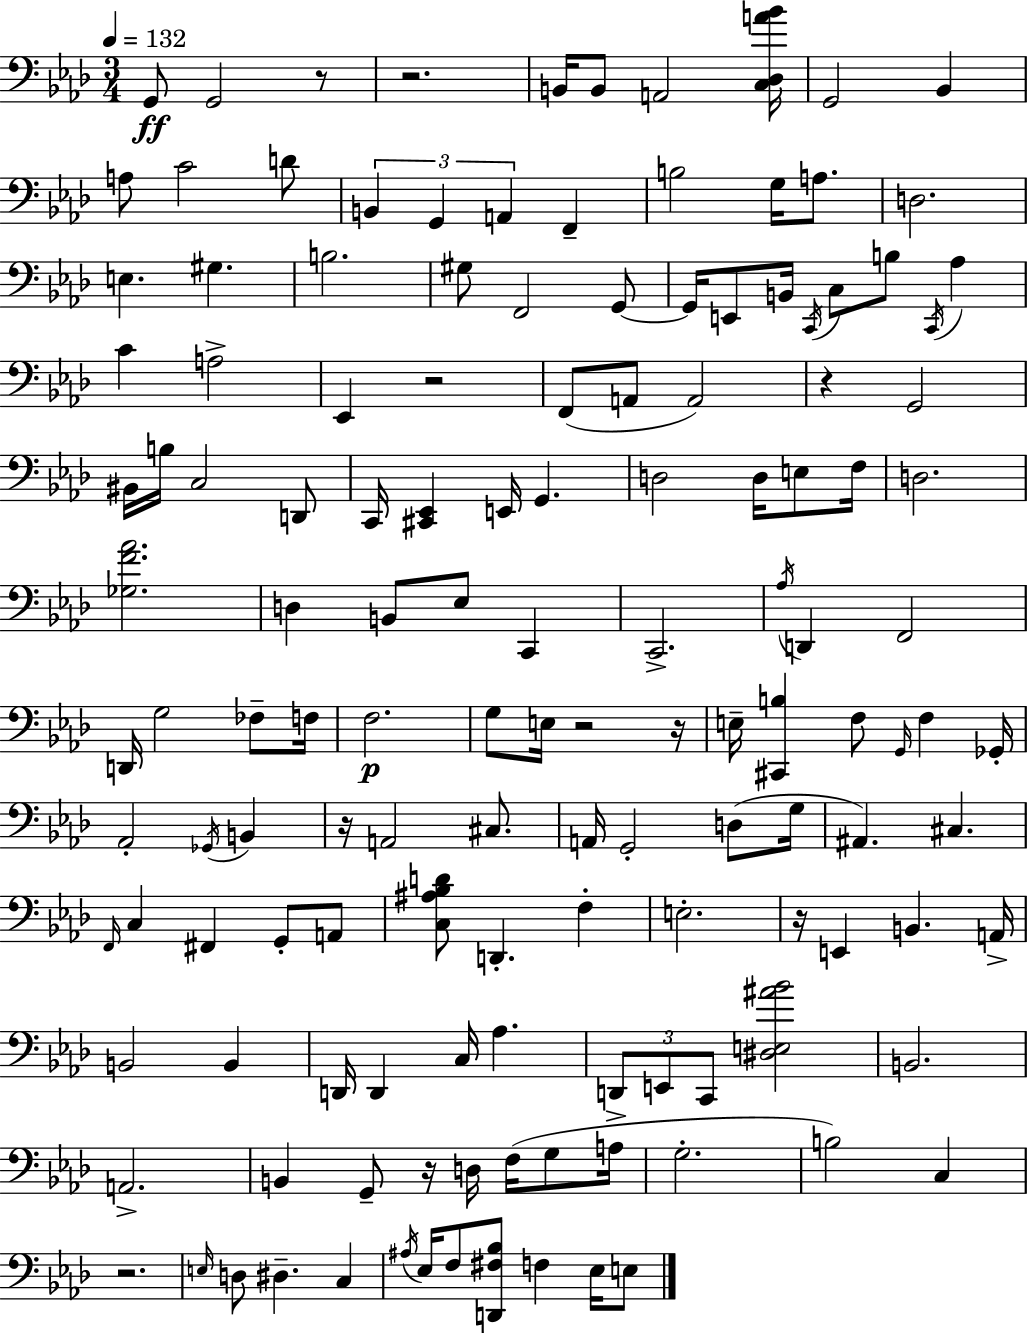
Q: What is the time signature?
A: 3/4